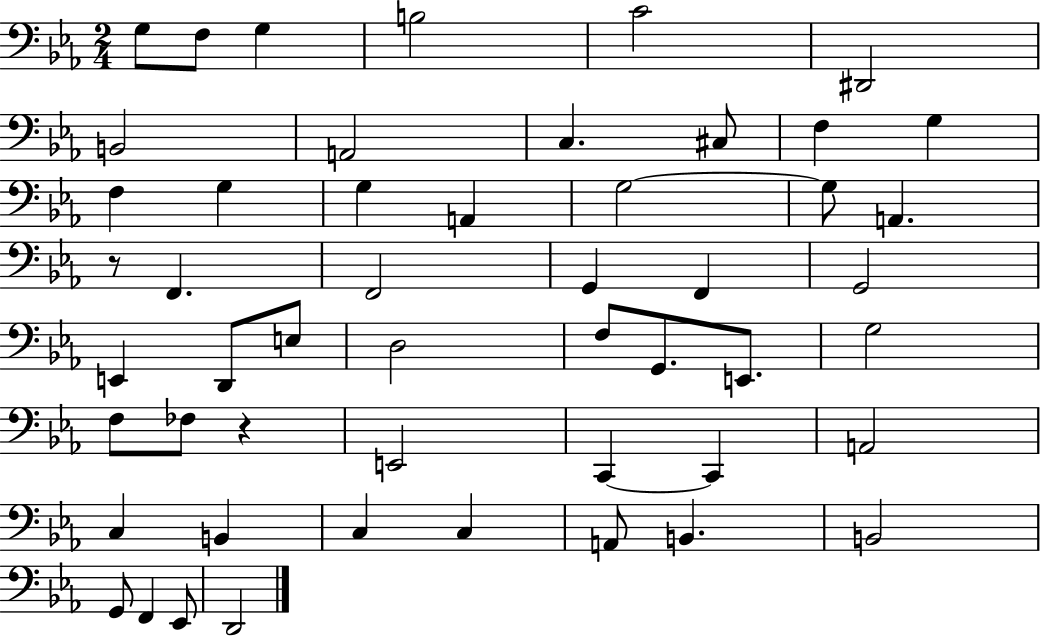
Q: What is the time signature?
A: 2/4